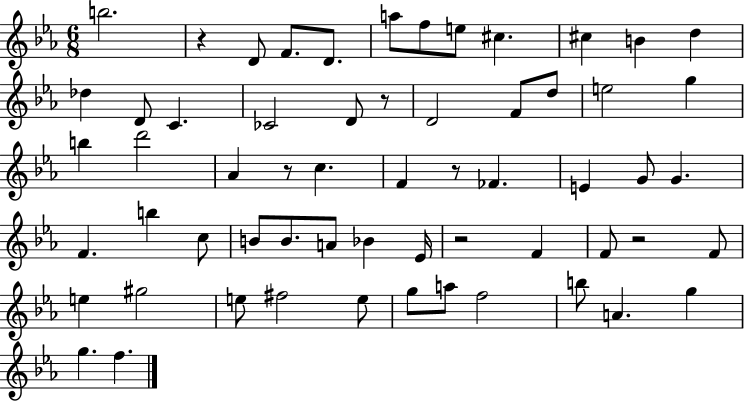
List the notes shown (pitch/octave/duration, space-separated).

B5/h. R/q D4/e F4/e. D4/e. A5/e F5/e E5/e C#5/q. C#5/q B4/q D5/q Db5/q D4/e C4/q. Cb4/h D4/e R/e D4/h F4/e D5/e E5/h G5/q B5/q D6/h Ab4/q R/e C5/q. F4/q R/e Fb4/q. E4/q G4/e G4/q. F4/q. B5/q C5/e B4/e B4/e. A4/e Bb4/q Eb4/s R/h F4/q F4/e R/h F4/e E5/q G#5/h E5/e F#5/h E5/e G5/e A5/e F5/h B5/e A4/q. G5/q G5/q. F5/q.